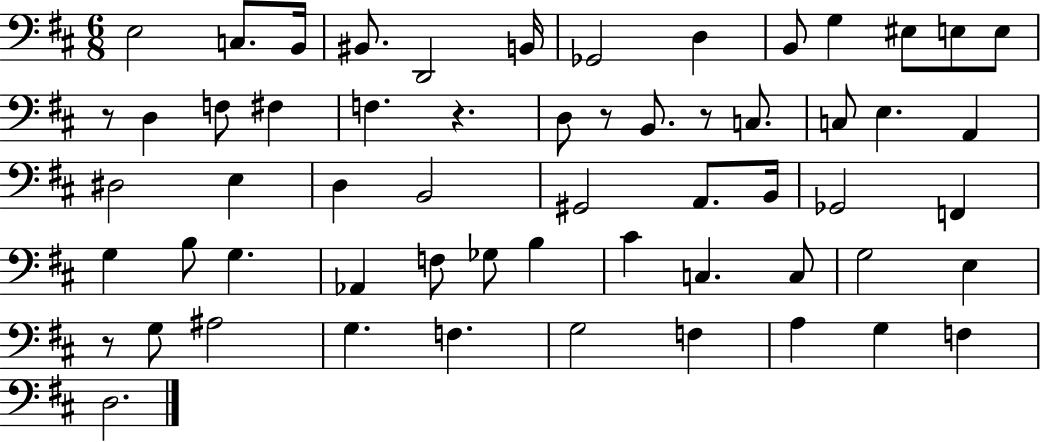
E3/h C3/e. B2/s B#2/e. D2/h B2/s Gb2/h D3/q B2/e G3/q E#3/e E3/e E3/e R/e D3/q F3/e F#3/q F3/q. R/q. D3/e R/e B2/e. R/e C3/e. C3/e E3/q. A2/q D#3/h E3/q D3/q B2/h G#2/h A2/e. B2/s Gb2/h F2/q G3/q B3/e G3/q. Ab2/q F3/e Gb3/e B3/q C#4/q C3/q. C3/e G3/h E3/q R/e G3/e A#3/h G3/q. F3/q. G3/h F3/q A3/q G3/q F3/q D3/h.